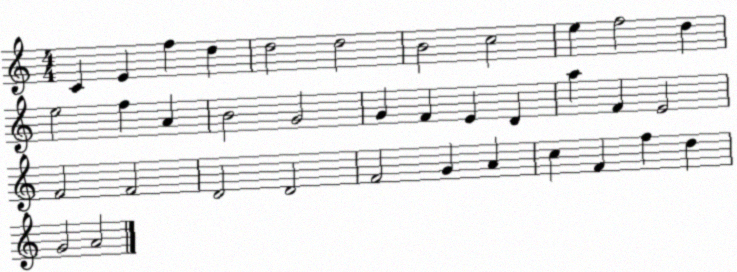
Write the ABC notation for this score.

X:1
T:
M:4/4
L:1/8
K:C
C2 E2 f2 d2 | d4 d4 | B4 c4 | e2 f4 d2 |
e4 f2 A2 | B4 G4 | G2 F2 E2 D2 | a2 F2 E4 |
F4 F4 | D4 D4 | F4 G2 A2 | c2 F2 f2 d2 |
G4 A4 |]